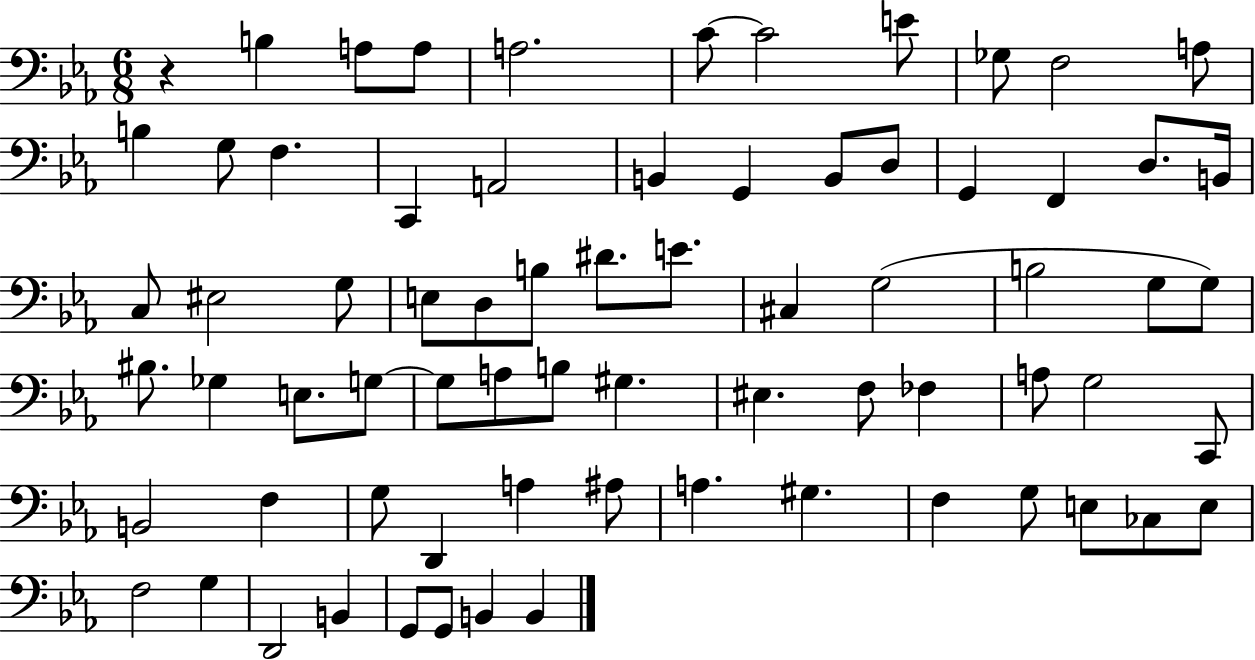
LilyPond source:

{
  \clef bass
  \numericTimeSignature
  \time 6/8
  \key ees \major
  r4 b4 a8 a8 | a2. | c'8~ c'2 e'8 | ges8 f2 a8 | \break b4 g8 f4. | c,4 a,2 | b,4 g,4 b,8 d8 | g,4 f,4 d8. b,16 | \break c8 eis2 g8 | e8 d8 b8 dis'8. e'8. | cis4 g2( | b2 g8 g8) | \break bis8. ges4 e8. g8~ | g8 a8 b8 gis4. | eis4. f8 fes4 | a8 g2 c,8 | \break b,2 f4 | g8 d,4 a4 ais8 | a4. gis4. | f4 g8 e8 ces8 e8 | \break f2 g4 | d,2 b,4 | g,8 g,8 b,4 b,4 | \bar "|."
}